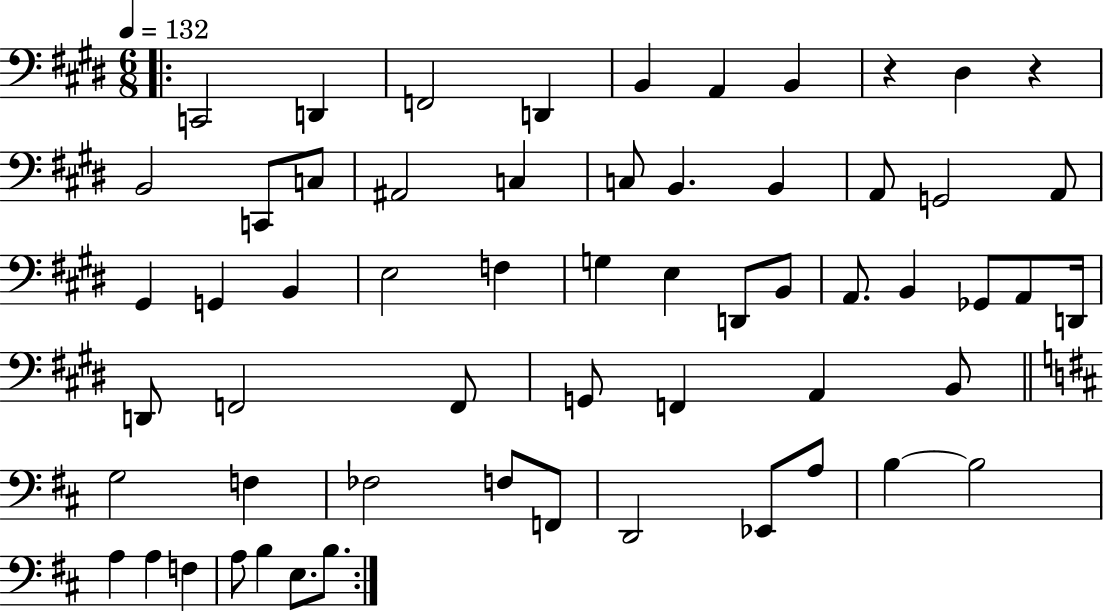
C2/h D2/q F2/h D2/q B2/q A2/q B2/q R/q D#3/q R/q B2/h C2/e C3/e A#2/h C3/q C3/e B2/q. B2/q A2/e G2/h A2/e G#2/q G2/q B2/q E3/h F3/q G3/q E3/q D2/e B2/e A2/e. B2/q Gb2/e A2/e D2/s D2/e F2/h F2/e G2/e F2/q A2/q B2/e G3/h F3/q Fb3/h F3/e F2/e D2/h Eb2/e A3/e B3/q B3/h A3/q A3/q F3/q A3/e B3/q E3/e. B3/e.